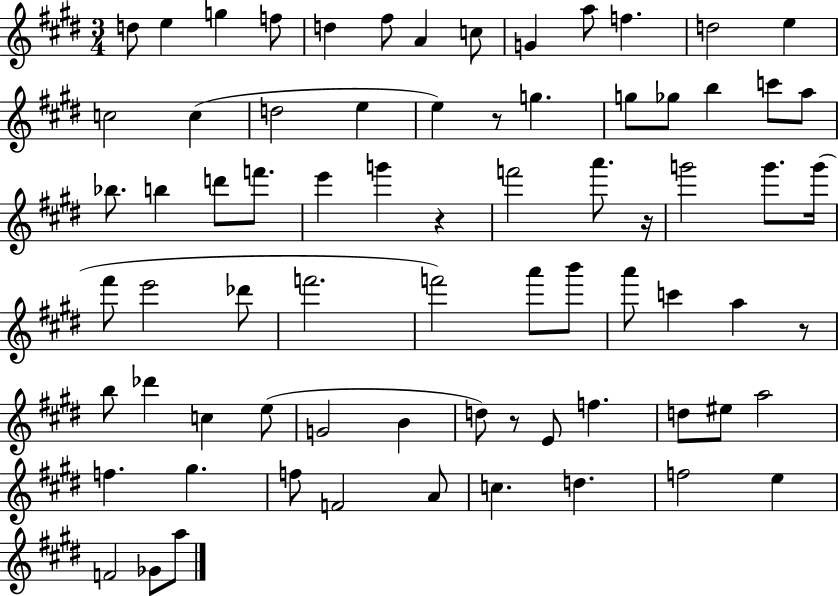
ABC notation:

X:1
T:
M:3/4
L:1/8
K:E
=d e2 =g2 =f | =d2 f A2 =c | =G2 a =f3 | =d4 e2 |
=c4 (=c2 | =d4 e2 | e2) z =g3 | =g _g b2 =c' a |
_b3/2 =b2 =d' =f'3/2 | e'2 =g'2 z2 | =f'4 a'3/2 z/2 | =g'4 =g'3/2 (=g'/2 |
f' e'4 _d' | =f'6 | =f'4) a' b' | a' =c'2 a2 z |
b _d'2 =c2 (e | =G4 B2 | =d) z E =f3 | =d ^e a4 |
=f3 g3 | =f =F4 A | =c3 =d3 | =f4 e2 |
=F4 _G a |]